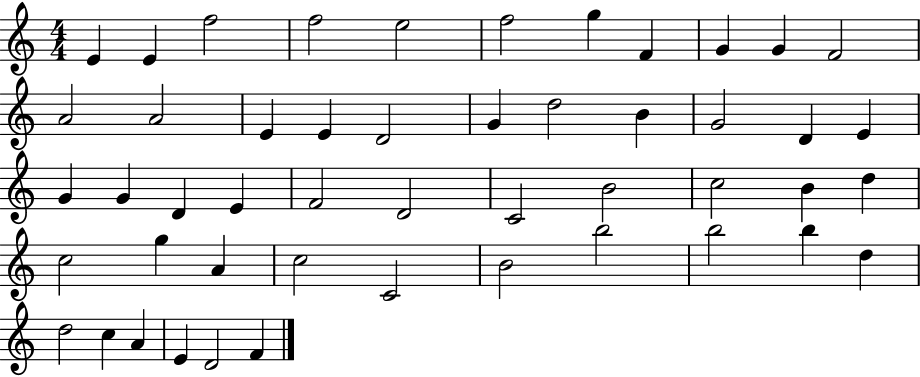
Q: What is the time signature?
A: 4/4